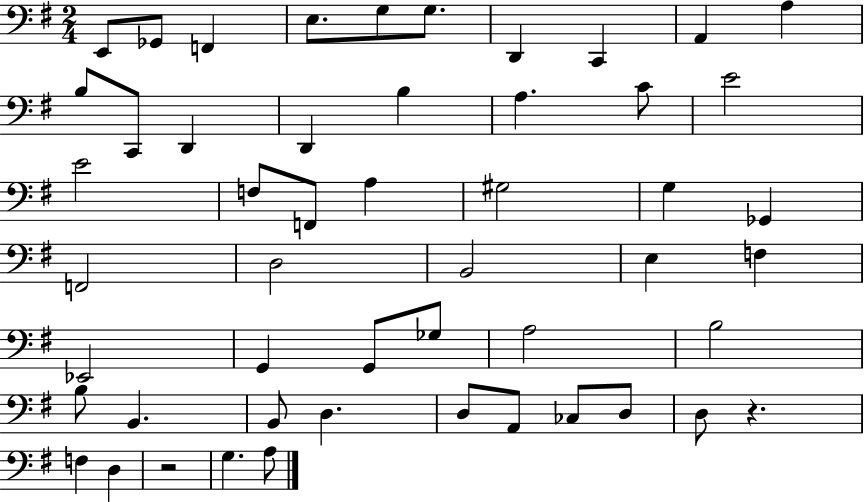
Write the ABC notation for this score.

X:1
T:
M:2/4
L:1/8
K:G clef=bass
E,, _G,, =F,,2 | E,3/2 G, G,3/2 | D,,2 C,,2 | A,,2 A,2 |
B, C,, D,,2 | D,,2 B,2 | A,3 C | E4 |
E4 | =F, =F,, A,2 | ^G,4 | G,2 _G,,2 |
=F,,4 | D,4 | B,,4 | E,2 =F,2 |
_E,,4 | G,,2 G,, _G, | A,4 | B,4 |
B, B,,3 | B,, D,3 | D, A,, _C, D, | D, z3 |
=F,2 D,2 | z4 | G,3 A, |]